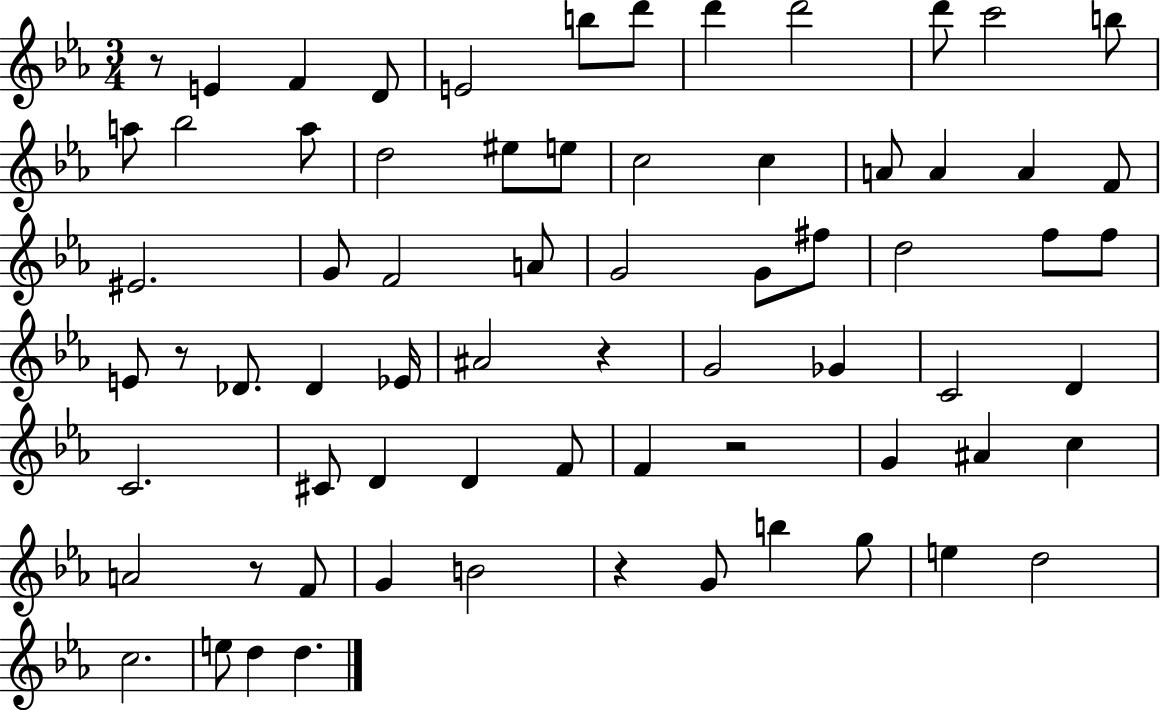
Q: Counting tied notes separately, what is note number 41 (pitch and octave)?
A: C4